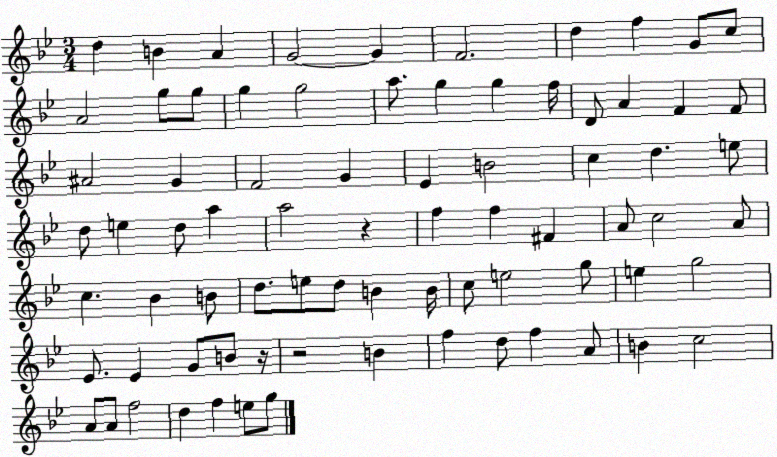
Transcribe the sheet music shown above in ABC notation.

X:1
T:
M:3/4
L:1/8
K:Bb
d2 =B2 A2 | G4- G2 | F6 | d2 f2 G c |
A4 g g | g2 g4 | a3/2 g2 g2 f/2 | D A2 F2 F |
^A4 G2 | F4 G2 | E2 =B4 | c2 d3 =e |
d =e2 d a2 | a4 z2 | f2 f2 ^F2 | A c4 A |
c3 B2 =B | d3/2 =e d =B2 =B/2 | c =e4 g | =e2 g4 |
E3/2 E2 G =B z/2 | z4 =B2 | f2 d f2 A | =B2 c4 |
A A f4 | d2 f2 =e g |]